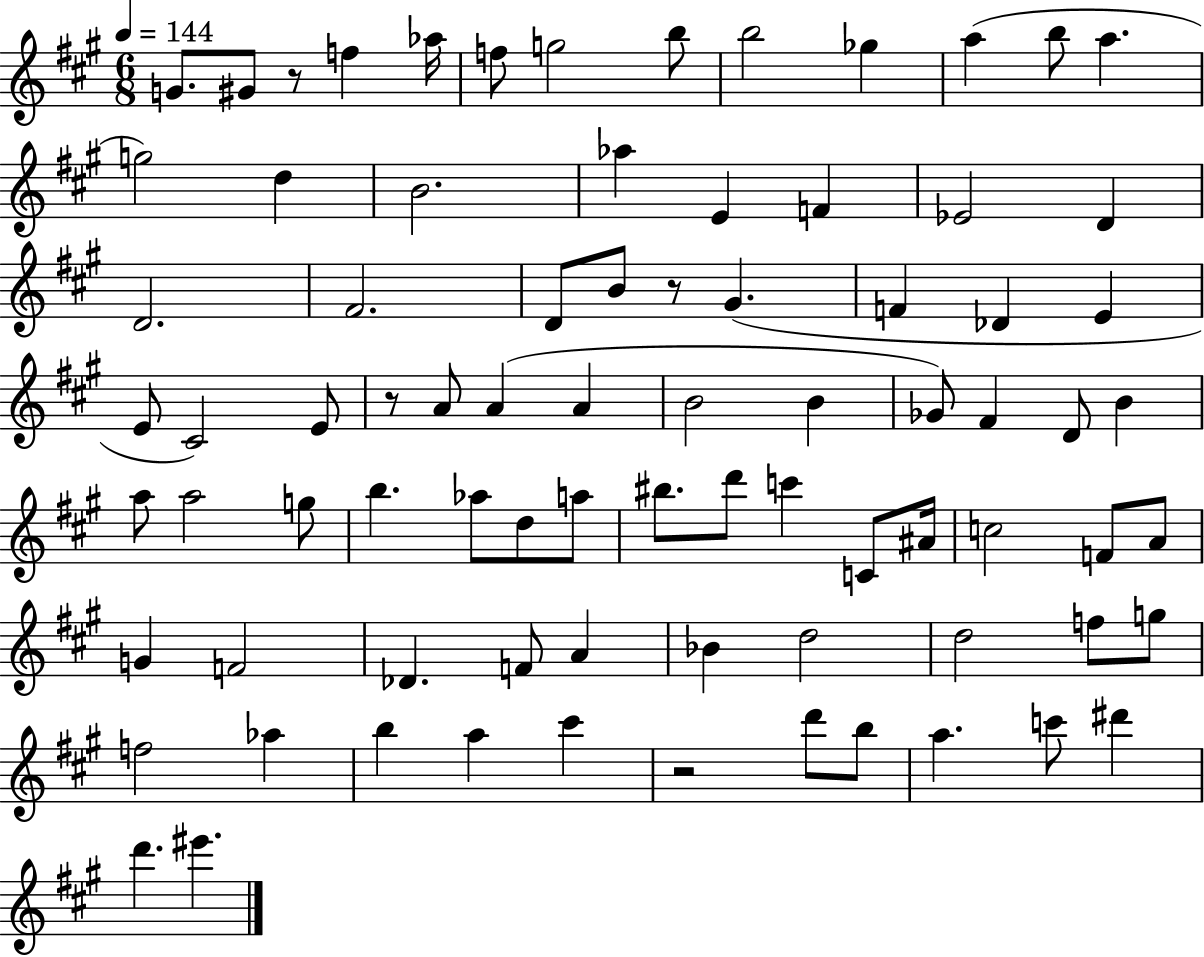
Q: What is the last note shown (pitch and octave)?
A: E#6